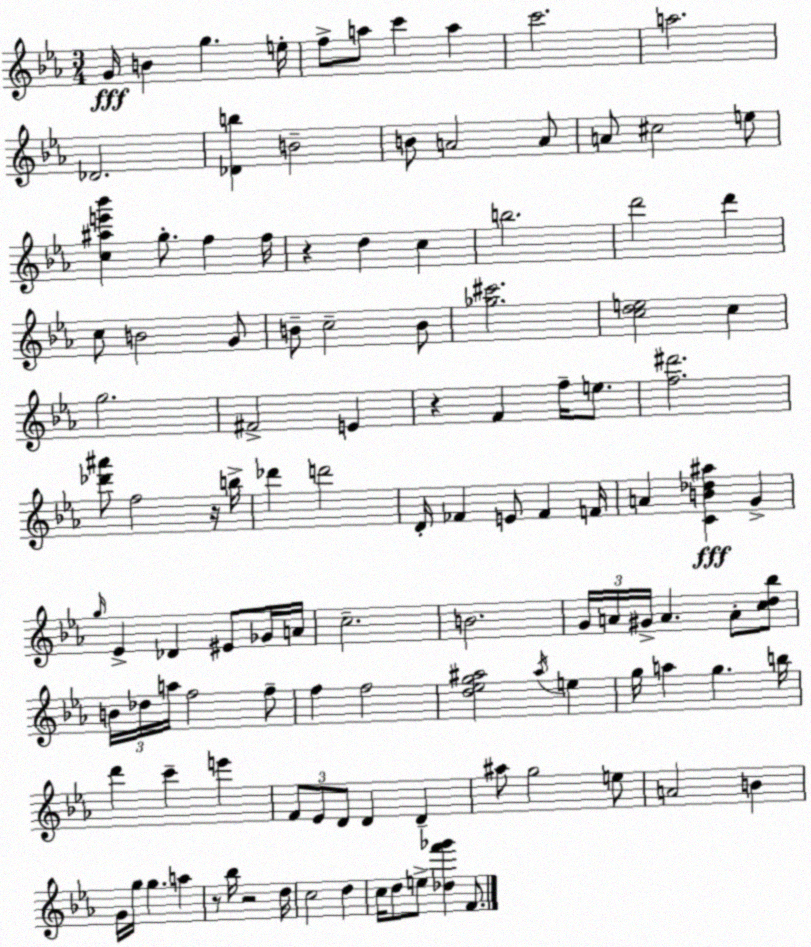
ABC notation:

X:1
T:
M:3/4
L:1/8
K:Cm
!fff!G/2 =B2 g3 .=e/2 | !accent!f =a c'2 =a2 | c'6 | =a6 |
_D6 | [_D=b]2 !tenuto!=B4 | =B =A4 =A | =A ^c4 =e |
[c^a=e'b']2 .g3/2 f2 f/2 | z2 d2 c2 | =b6 | d'4 d'2 |
c =B4 G | !tenuto!=B !tenuto!c4 =B | [_g^c']6 | [cd=e]4 c2 |
g6 | !accent!^F4 =E2 | z2 F2 !tenuto!f/2 =e3/2 | [f^d']6 |
[_d'^a'] f4 z/2 !accent!=b/2 | _d'2 =d'4 | .D/2 _F2 =E _F2 =F/2 | =A2 !fff![C=B_d^a]2 !accent!G2 |
{g/2} !accent!E2 _D2 ^E _G/2 =A/2 | !tenuto!c6 | =B6 | (3G/2 =A/2 !accent!^G/2 =A3 .=A [cdb] |
(3=B/2 _d/2 =a/2 f4 !tenuto!f | f2 f4 | [deg^a]4 {/^a/2} =e2 | g/2 =a2 g3 =b/2 |
d'2 !tenuto!c'2 =e'2 | (3F E D D2 !tenuto!D2 | ^a g4 =e | =A4 =B2 |
G/2 g/2 g3 =a2 | z b/2 z4 d/2 | c4 d2 | c/2 d !accent!=e [_df'_g']2 F3/2 |]